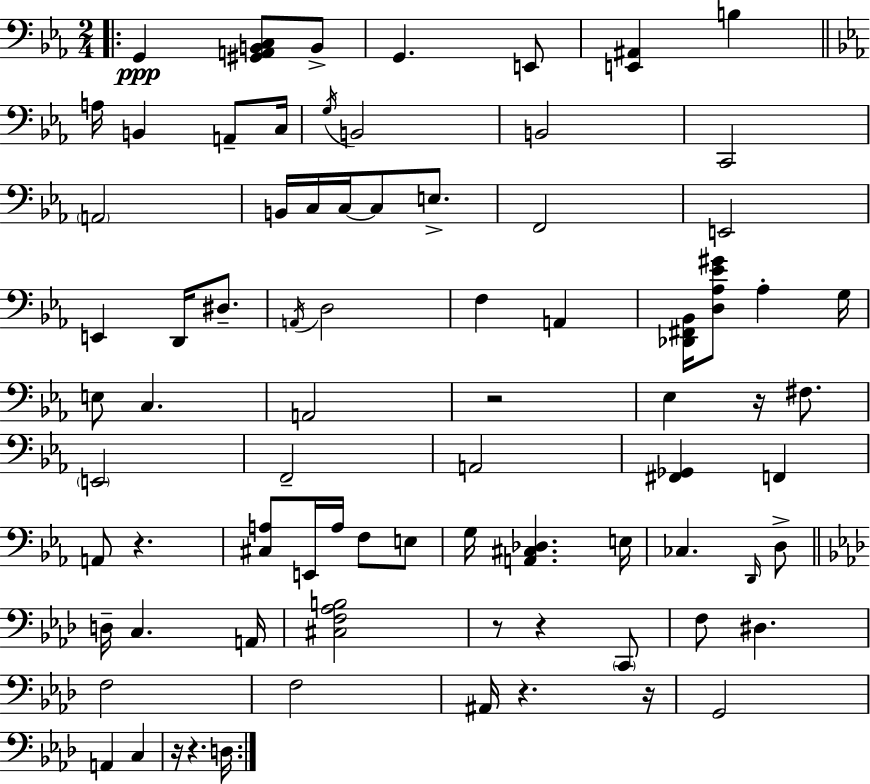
G2/q [G#2,A2,B2,C3]/e B2/e G2/q. E2/e [E2,A#2]/q B3/q A3/s B2/q A2/e C3/s {G3/s} B2/h B2/h C2/h A2/h B2/s C3/s C3/s C3/e E3/e. F2/h E2/h E2/q D2/s D#3/e. {A2/s} D3/h F3/q A2/q [Db2,F#2,Bb2]/s [D3,Ab3,Eb4,G#4]/e Ab3/q G3/s E3/e C3/q. A2/h R/h Eb3/q R/s F#3/e. E2/h F2/h A2/h [F#2,Gb2]/q F2/q A2/e R/q. [C#3,A3]/e E2/s A3/s F3/e E3/e G3/s [A2,C#3,Db3]/q. E3/s Cb3/q. {D2/s} D3/e D3/s C3/q. A2/s [C#3,F3,Ab3,B3]/h R/e R/q C2/e F3/e D#3/q. F3/h F3/h A#2/s R/q. R/s G2/h A2/q C3/q R/s R/q. D3/s